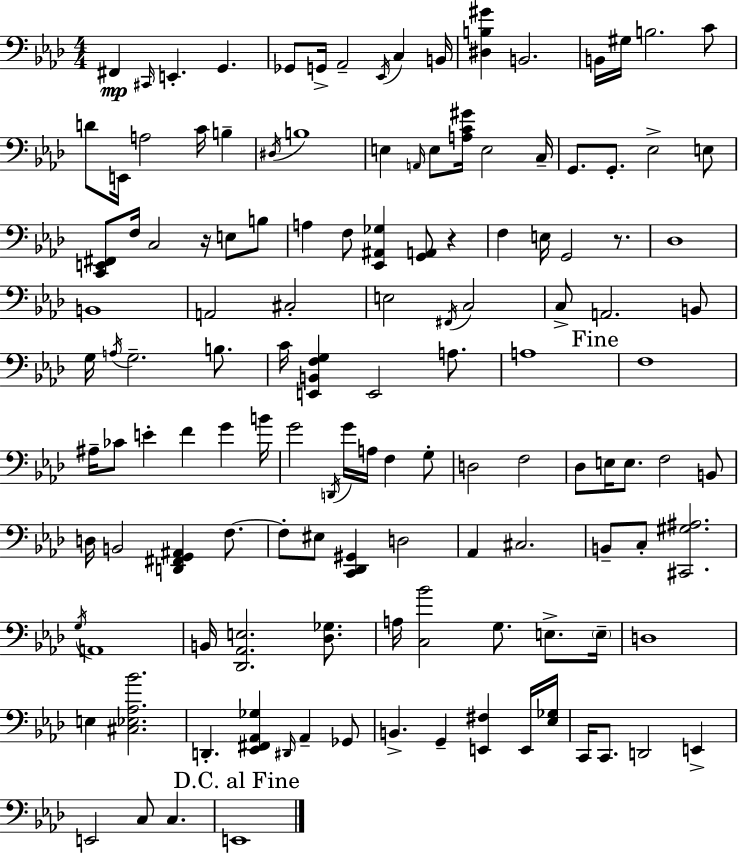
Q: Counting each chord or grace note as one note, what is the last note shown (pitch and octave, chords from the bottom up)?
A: E2